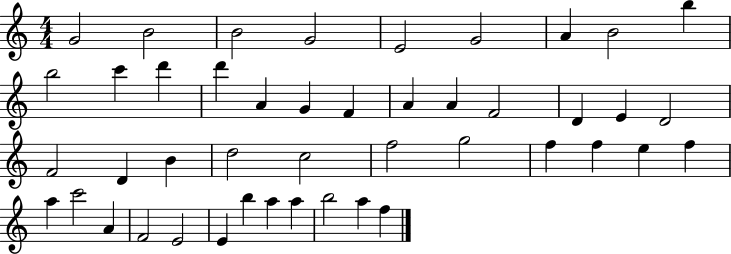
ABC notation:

X:1
T:
M:4/4
L:1/8
K:C
G4 B4 | B4 G4 | E4 G4 | A2 B4 b2 |
b4 c'2 d'2 | d'2 A2 G2 F2 | A2 A2 F4 | D2 E2 D4 |
F4 D2 B2 | d4 c4 | f4 g4 | f2 f2 e2 f2 |
a2 c'4 A2 | F4 E4 | E2 b2 a2 a2 | b4 a2 f2 |]